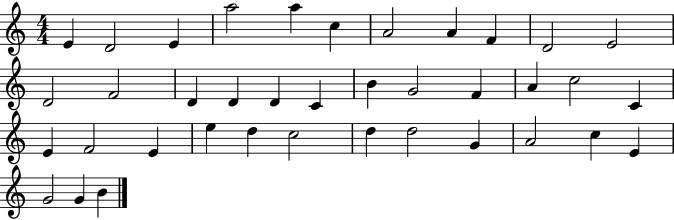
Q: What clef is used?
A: treble